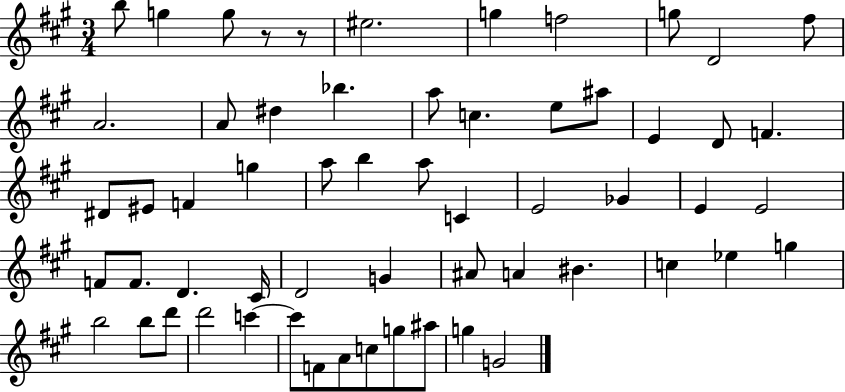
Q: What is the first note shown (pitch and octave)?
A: B5